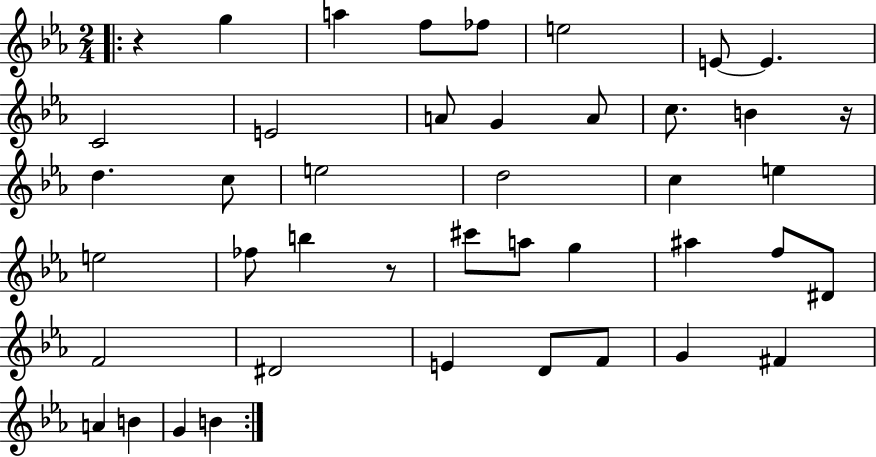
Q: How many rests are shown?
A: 3